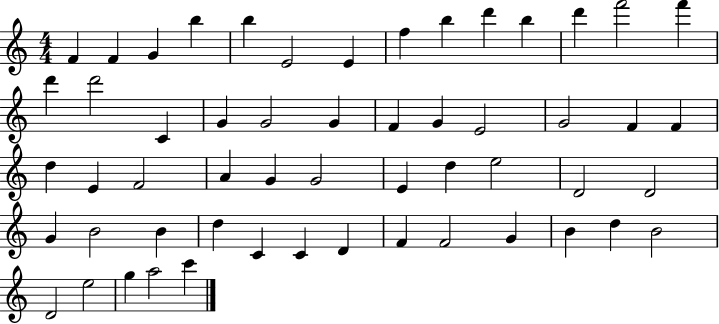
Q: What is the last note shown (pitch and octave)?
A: C6